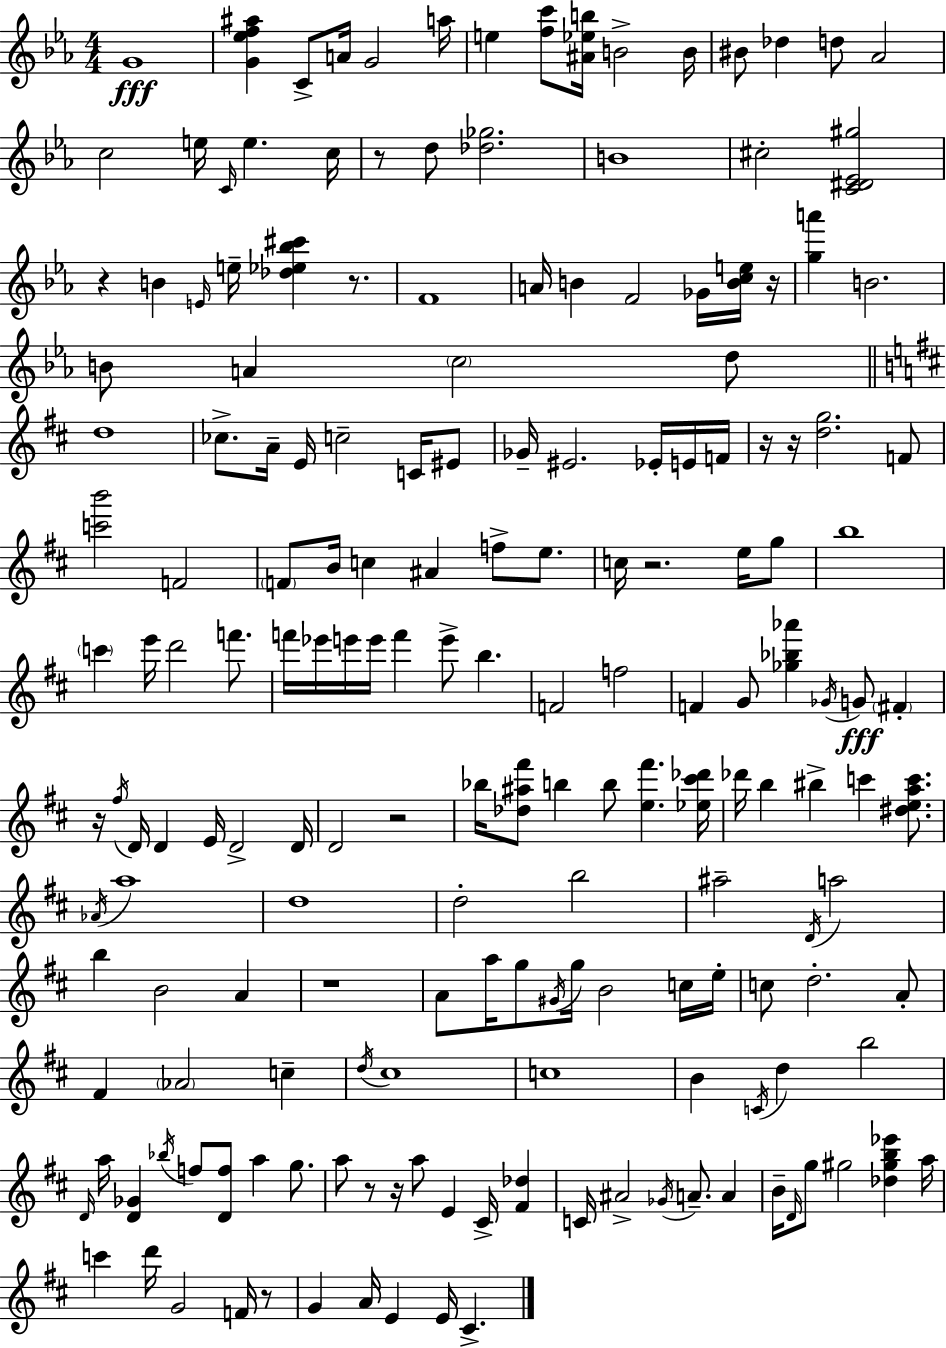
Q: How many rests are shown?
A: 13